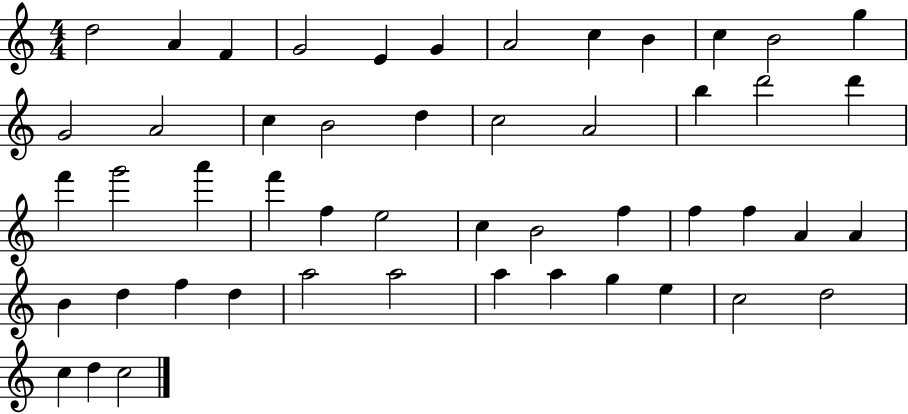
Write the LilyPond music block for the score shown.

{
  \clef treble
  \numericTimeSignature
  \time 4/4
  \key c \major
  d''2 a'4 f'4 | g'2 e'4 g'4 | a'2 c''4 b'4 | c''4 b'2 g''4 | \break g'2 a'2 | c''4 b'2 d''4 | c''2 a'2 | b''4 d'''2 d'''4 | \break f'''4 g'''2 a'''4 | f'''4 f''4 e''2 | c''4 b'2 f''4 | f''4 f''4 a'4 a'4 | \break b'4 d''4 f''4 d''4 | a''2 a''2 | a''4 a''4 g''4 e''4 | c''2 d''2 | \break c''4 d''4 c''2 | \bar "|."
}